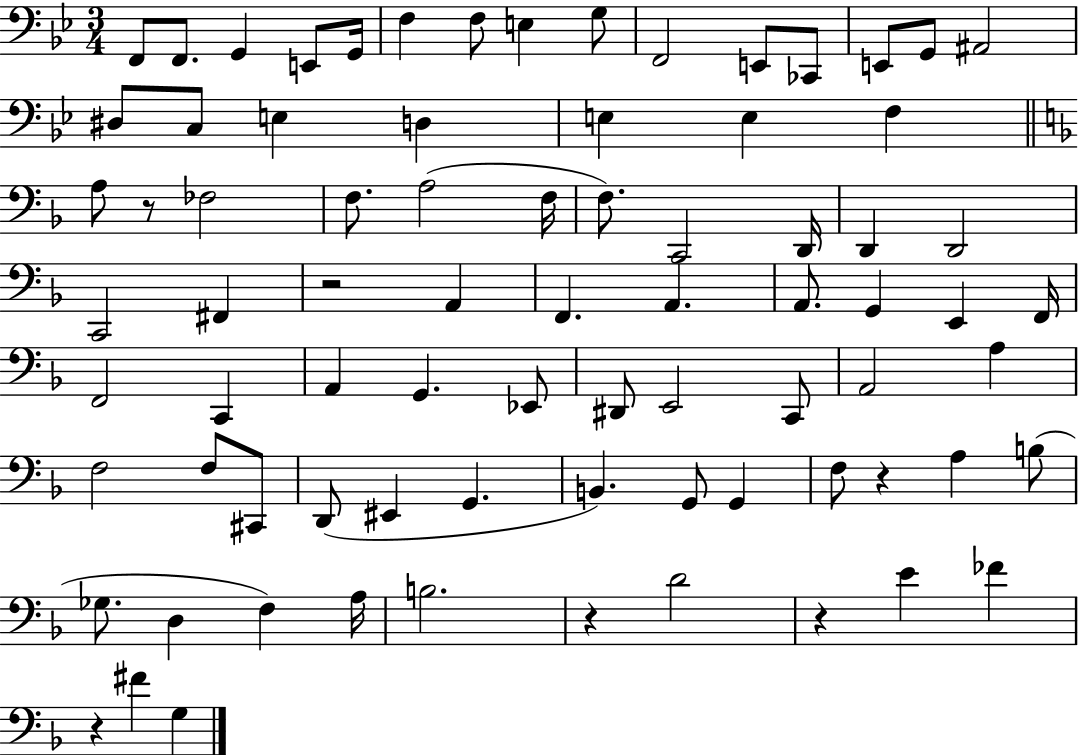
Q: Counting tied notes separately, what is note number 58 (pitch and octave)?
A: B2